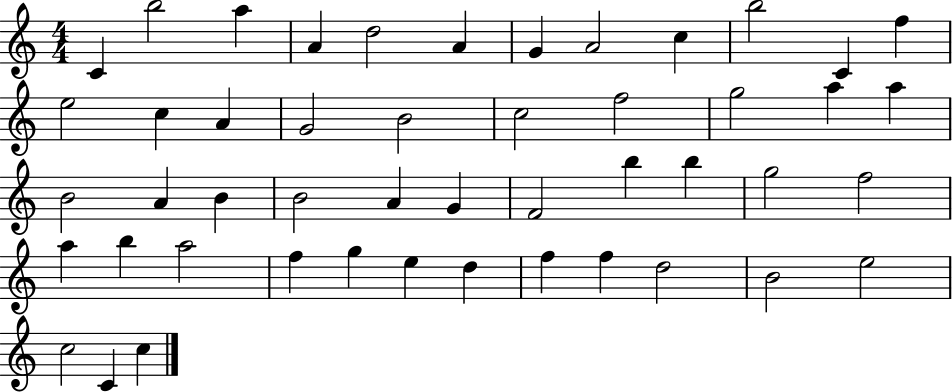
C4/q B5/h A5/q A4/q D5/h A4/q G4/q A4/h C5/q B5/h C4/q F5/q E5/h C5/q A4/q G4/h B4/h C5/h F5/h G5/h A5/q A5/q B4/h A4/q B4/q B4/h A4/q G4/q F4/h B5/q B5/q G5/h F5/h A5/q B5/q A5/h F5/q G5/q E5/q D5/q F5/q F5/q D5/h B4/h E5/h C5/h C4/q C5/q